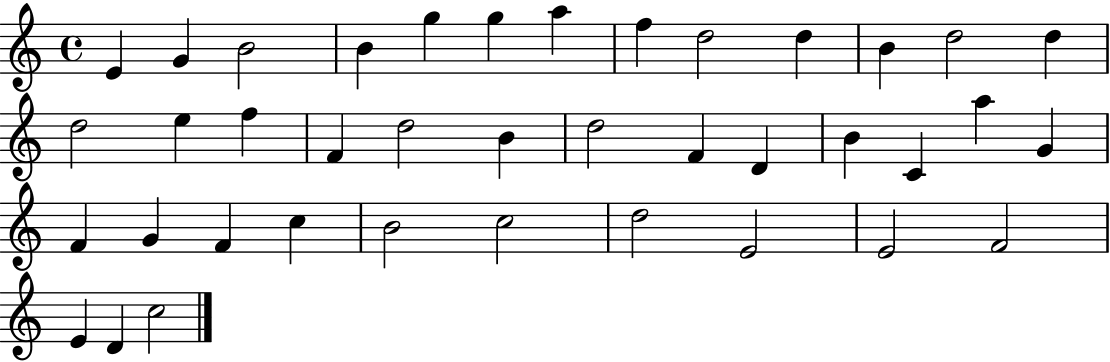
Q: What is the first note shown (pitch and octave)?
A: E4